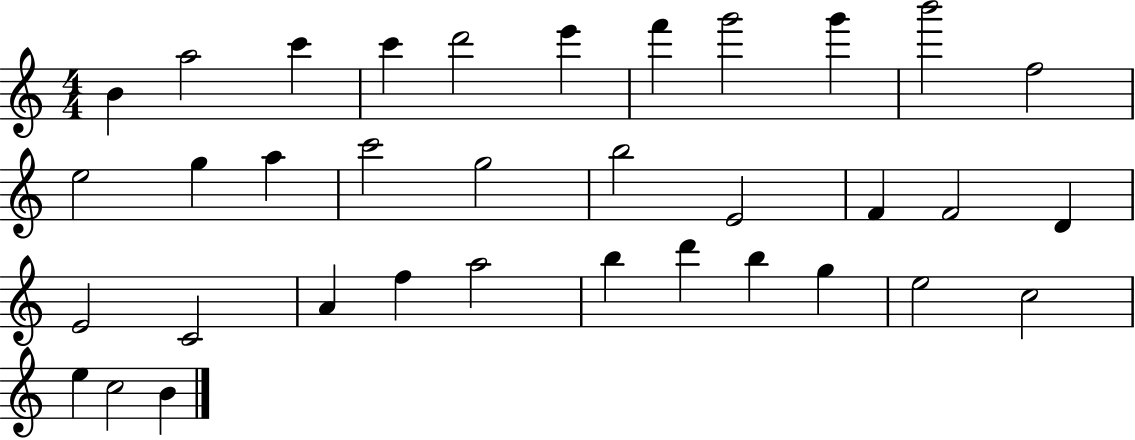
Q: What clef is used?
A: treble